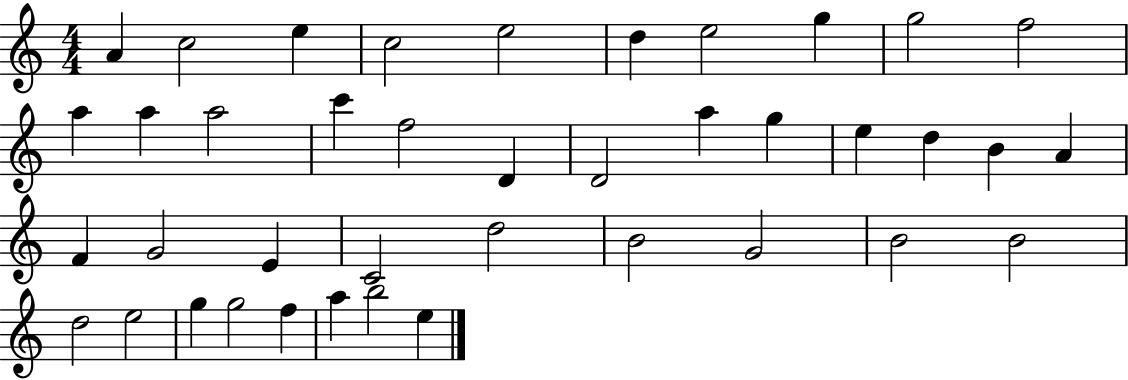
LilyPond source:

{
  \clef treble
  \numericTimeSignature
  \time 4/4
  \key c \major
  a'4 c''2 e''4 | c''2 e''2 | d''4 e''2 g''4 | g''2 f''2 | \break a''4 a''4 a''2 | c'''4 f''2 d'4 | d'2 a''4 g''4 | e''4 d''4 b'4 a'4 | \break f'4 g'2 e'4 | c'2 d''2 | b'2 g'2 | b'2 b'2 | \break d''2 e''2 | g''4 g''2 f''4 | a''4 b''2 e''4 | \bar "|."
}